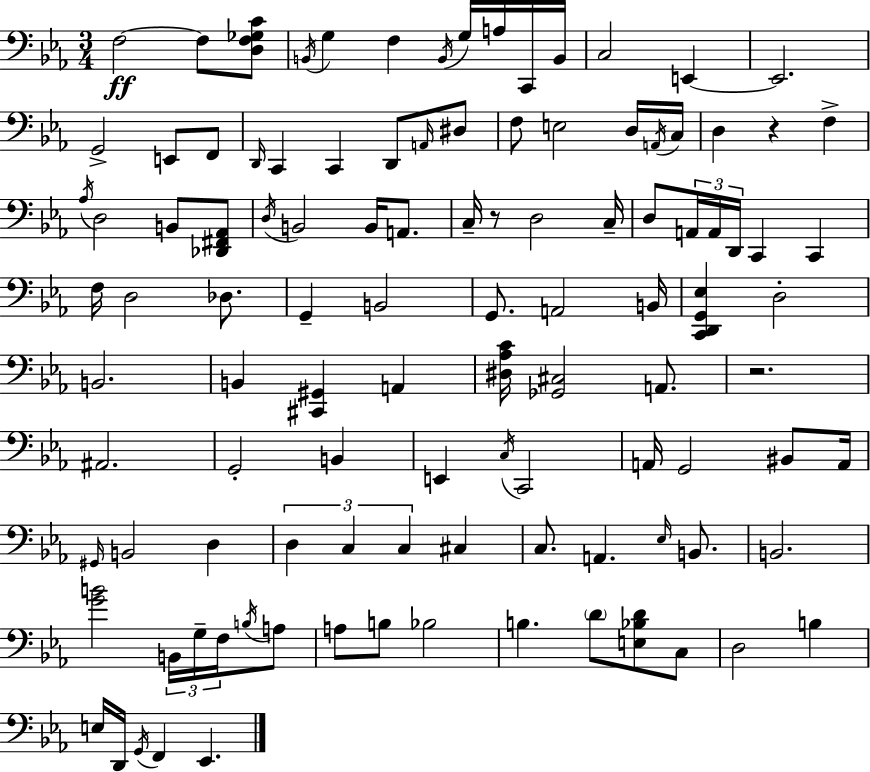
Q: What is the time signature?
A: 3/4